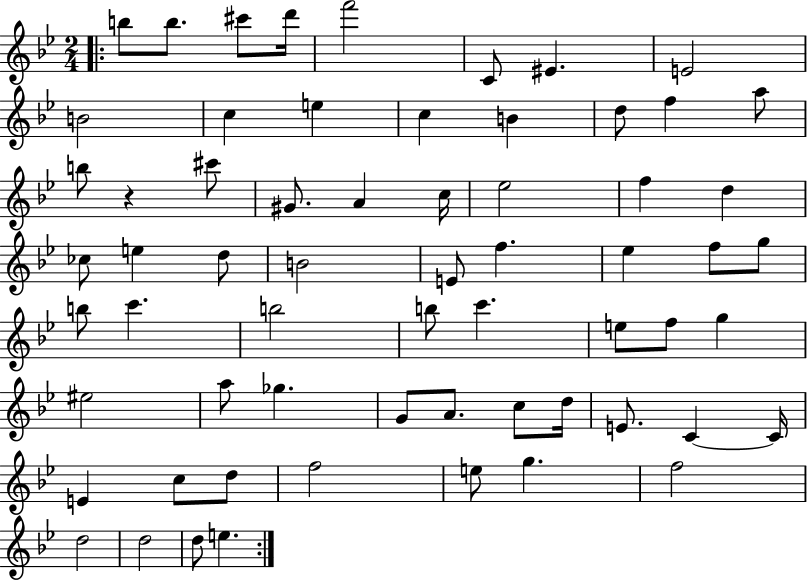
{
  \clef treble
  \numericTimeSignature
  \time 2/4
  \key bes \major
  \repeat volta 2 { \bar ".|:" b''8 b''8. cis'''8 d'''16 | f'''2 | c'8 eis'4. | e'2 | \break b'2 | c''4 e''4 | c''4 b'4 | d''8 f''4 a''8 | \break b''8 r4 cis'''8 | gis'8. a'4 c''16 | ees''2 | f''4 d''4 | \break ces''8 e''4 d''8 | b'2 | e'8 f''4. | ees''4 f''8 g''8 | \break b''8 c'''4. | b''2 | b''8 c'''4. | e''8 f''8 g''4 | \break eis''2 | a''8 ges''4. | g'8 a'8. c''8 d''16 | e'8. c'4~ c'16 | \break e'4 c''8 d''8 | f''2 | e''8 g''4. | f''2 | \break d''2 | d''2 | d''8 e''4. | }
}